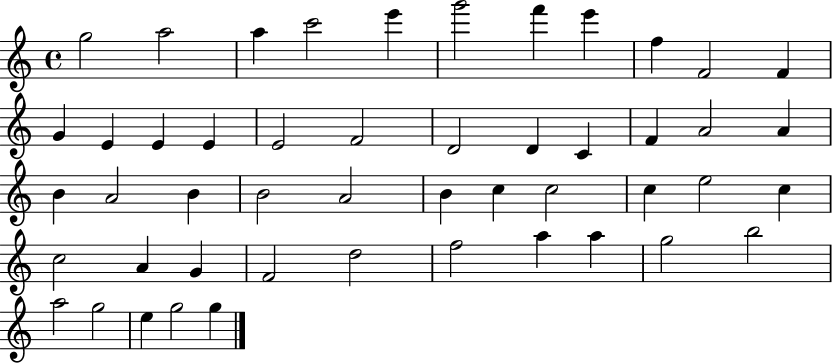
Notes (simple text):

G5/h A5/h A5/q C6/h E6/q G6/h F6/q E6/q F5/q F4/h F4/q G4/q E4/q E4/q E4/q E4/h F4/h D4/h D4/q C4/q F4/q A4/h A4/q B4/q A4/h B4/q B4/h A4/h B4/q C5/q C5/h C5/q E5/h C5/q C5/h A4/q G4/q F4/h D5/h F5/h A5/q A5/q G5/h B5/h A5/h G5/h E5/q G5/h G5/q